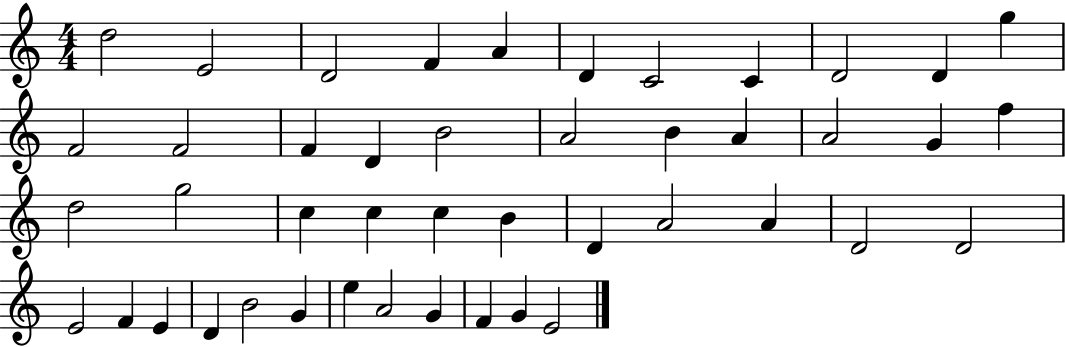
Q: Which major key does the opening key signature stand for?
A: C major